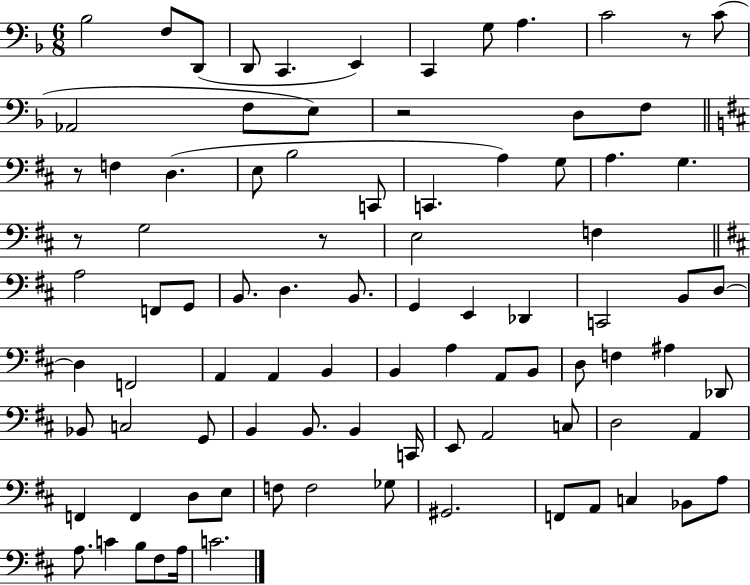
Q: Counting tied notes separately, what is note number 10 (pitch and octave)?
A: C4